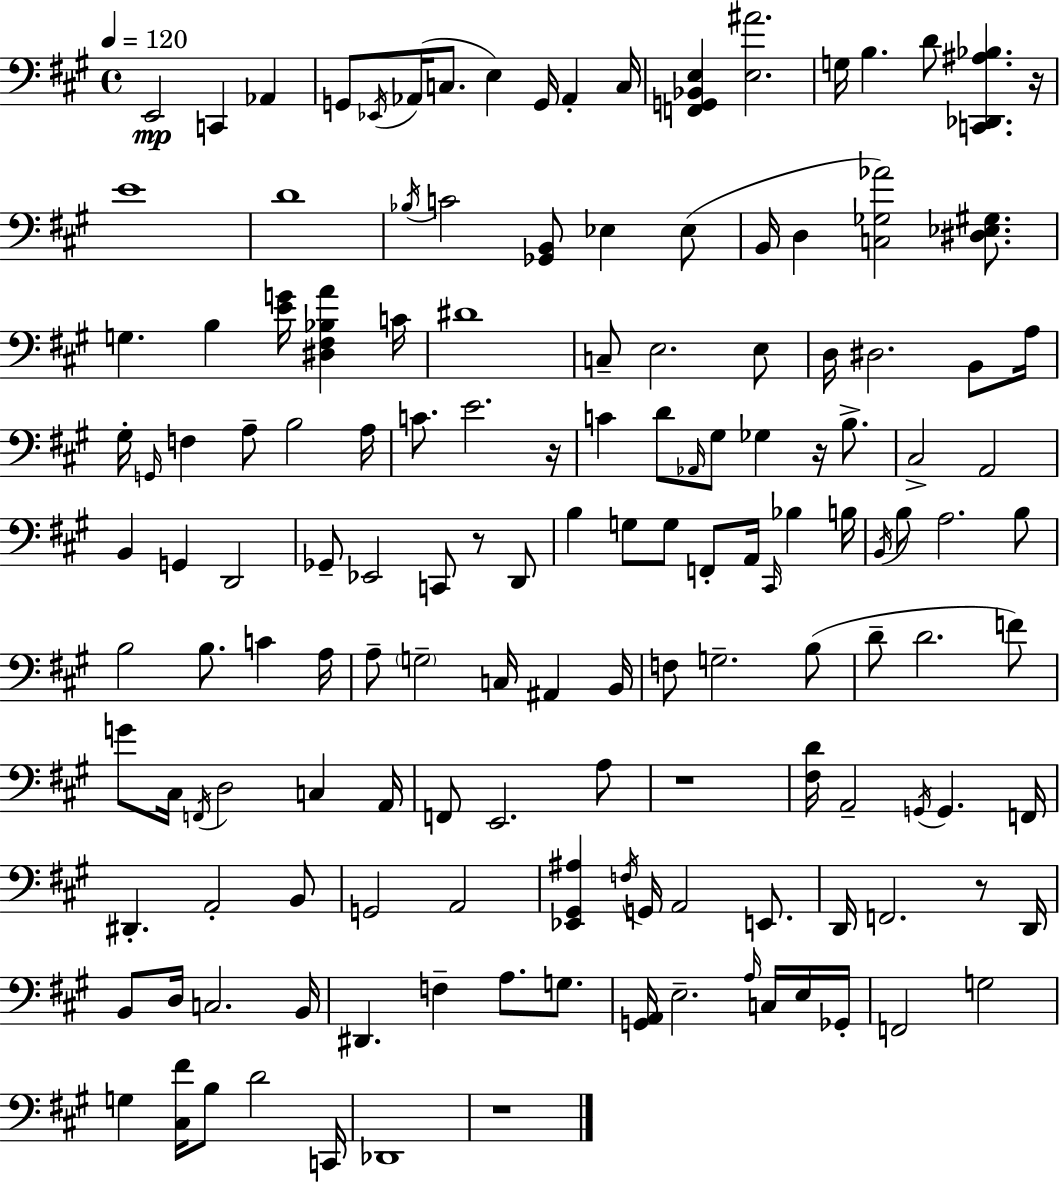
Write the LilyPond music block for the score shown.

{
  \clef bass
  \time 4/4
  \defaultTimeSignature
  \key a \major
  \tempo 4 = 120
  e,2\mp c,4 aes,4 | g,8 \acciaccatura { ees,16 }( aes,16 c8. e4) g,16 aes,4-. c16 | <f, g, bes, e>4 <e ais'>2. | g16 b4. d'8 <c, des, ais bes>4. r16 | \break e'1 | d'1 | \acciaccatura { bes16 } c'2 <ges, b,>8 ees4 ees8( | b,16 d4 <c ges aes'>2) <dis ees gis>8. | \break g4. b4 <e' g'>16 <dis fis bes a'>4 c'16 | dis'1 | c8-- e2. e8 | d16 dis2. b,8 a16 | \break gis16-. \grace { g,16 } f4 a8-- b2 a16 | c'8. e'2. r16 | c'4 d'8 \grace { aes,16 } gis8 ges4 r16 b8.-> | cis2-> a,2 | \break b,4 g,4 d,2 | ges,8-- ees,2 c,8 r8 d,8 | b4 g8 g8 f,8-. a,16 \grace { cis,16 } bes4 b16 | \acciaccatura { b,16 } b8 a2. b8 | \break b2 b8. c'4 a16 | a8-- \parenthesize g2-- c16 ais,4 b,16 | f8 g2.-- b8( | d'8-- d'2. f'8) | \break g'8 cis16 \acciaccatura { f,16 } d2 c4 a,16 | f,8 e,2. a8 | r1 | <fis d'>16 a,2-- \acciaccatura { g,16 } g,4. f,16 | \break dis,4.-. a,2-. b,8 | g,2 a,2 | <ees, gis, ais>4 \acciaccatura { f16 } g,16 a,2 e,8. | d,16 f,2. r8 d,16 | \break b,8 d16 c2. b,16 | dis,4. f4-- a8. g8. | <g, a,>16 e2.-- \grace { a16 } c16 e16 ges,16-. | f,2 g2 | \break g4 <cis fis'>16 b8 d'2 c,16 | des,1 | r1 | \bar "|."
}